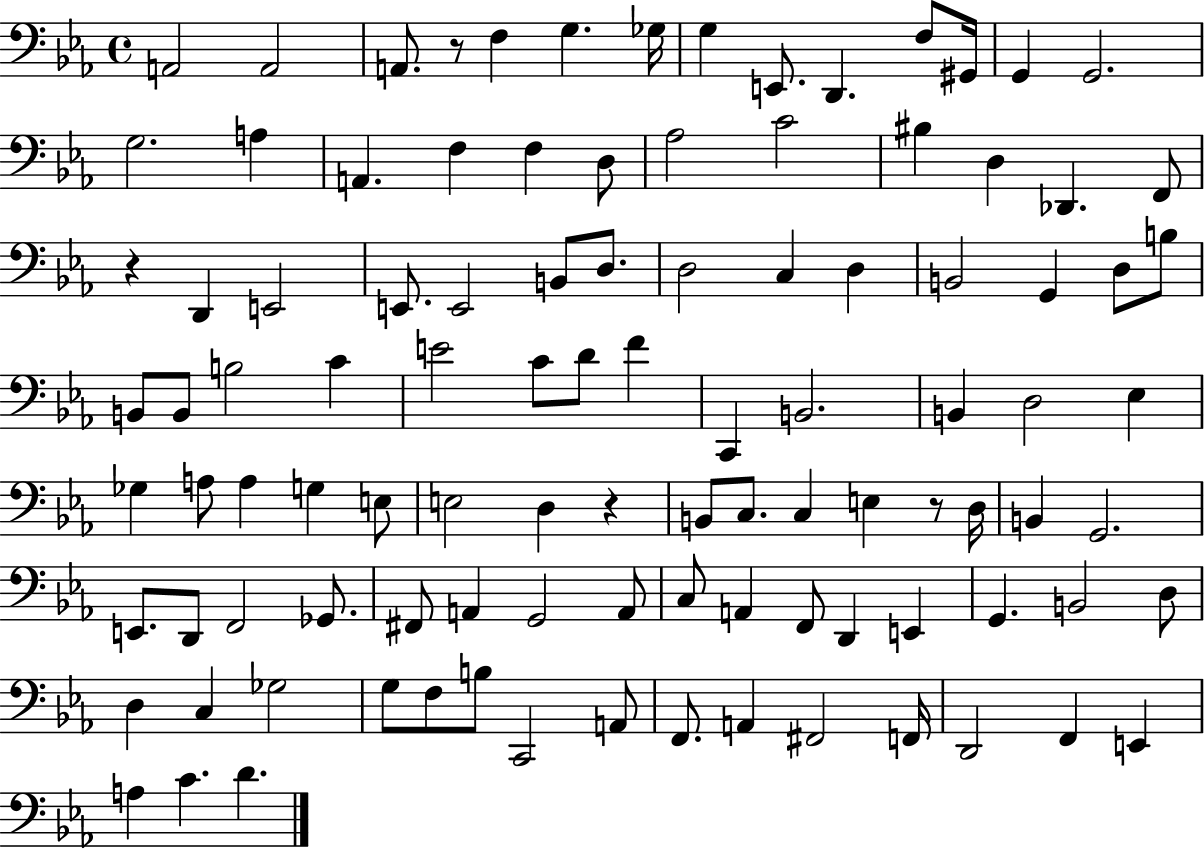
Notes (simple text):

A2/h A2/h A2/e. R/e F3/q G3/q. Gb3/s G3/q E2/e. D2/q. F3/e G#2/s G2/q G2/h. G3/h. A3/q A2/q. F3/q F3/q D3/e Ab3/h C4/h B#3/q D3/q Db2/q. F2/e R/q D2/q E2/h E2/e. E2/h B2/e D3/e. D3/h C3/q D3/q B2/h G2/q D3/e B3/e B2/e B2/e B3/h C4/q E4/h C4/e D4/e F4/q C2/q B2/h. B2/q D3/h Eb3/q Gb3/q A3/e A3/q G3/q E3/e E3/h D3/q R/q B2/e C3/e. C3/q E3/q R/e D3/s B2/q G2/h. E2/e. D2/e F2/h Gb2/e. F#2/e A2/q G2/h A2/e C3/e A2/q F2/e D2/q E2/q G2/q. B2/h D3/e D3/q C3/q Gb3/h G3/e F3/e B3/e C2/h A2/e F2/e. A2/q F#2/h F2/s D2/h F2/q E2/q A3/q C4/q. D4/q.